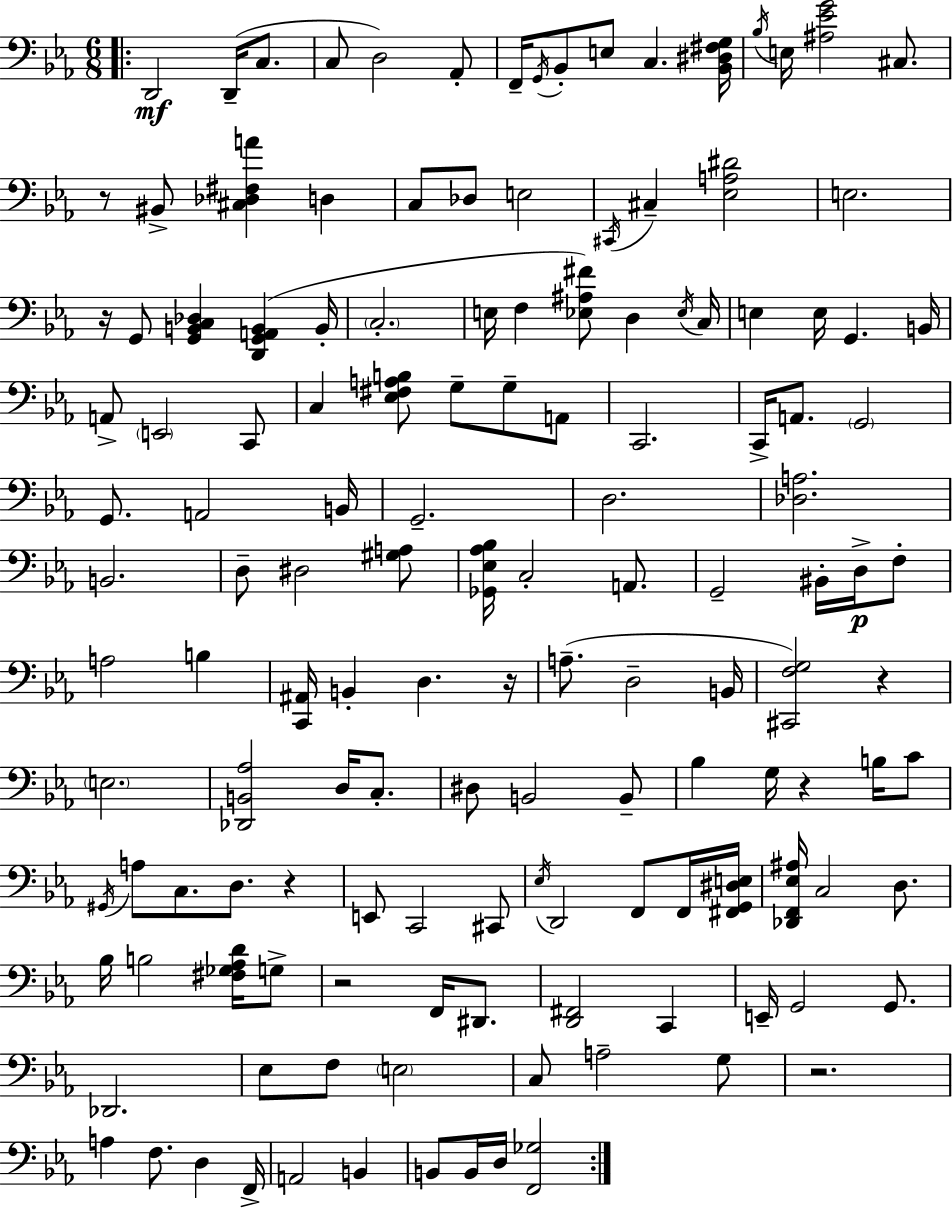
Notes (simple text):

D2/h D2/s C3/e. C3/e D3/h Ab2/e F2/s {G2/s} Bb2/e E3/e C3/q. [Bb2,D#3,F#3,G3]/s {Bb3/s} E3/s [A#3,Eb4,G4]/h C#3/e. R/e B#2/e [C#3,Db3,F#3,A4]/q D3/q C3/e Db3/e E3/h {C#2/s} C#3/q [Eb3,A3,D#4]/h E3/h. R/s G2/e [G2,B2,C3,Db3]/q [D2,G2,A2,B2]/q B2/s C3/h. E3/s F3/q [Eb3,A#3,F#4]/e D3/q {Eb3/s} C3/s E3/q E3/s G2/q. B2/s A2/e E2/h C2/e C3/q [Eb3,F#3,A3,B3]/e G3/e G3/e A2/e C2/h. C2/s A2/e. G2/h G2/e. A2/h B2/s G2/h. D3/h. [Db3,A3]/h. B2/h. D3/e D#3/h [G#3,A3]/e [Gb2,Eb3,Ab3,Bb3]/s C3/h A2/e. G2/h B#2/s D3/s F3/e A3/h B3/q [C2,A#2]/s B2/q D3/q. R/s A3/e. D3/h B2/s [C#2,F3,G3]/h R/q E3/h. [Db2,B2,Ab3]/h D3/s C3/e. D#3/e B2/h B2/e Bb3/q G3/s R/q B3/s C4/e {G#2/s} A3/e C3/e. D3/e. R/q E2/e C2/h C#2/e {Eb3/s} D2/h F2/e F2/s [F#2,G2,D#3,E3]/s [Db2,F2,Eb3,A#3]/s C3/h D3/e. Bb3/s B3/h [F#3,Gb3,Ab3,D4]/s G3/e R/h F2/s D#2/e. [D2,F#2]/h C2/q E2/s G2/h G2/e. Db2/h. Eb3/e F3/e E3/h C3/e A3/h G3/e R/h. A3/q F3/e. D3/q F2/s A2/h B2/q B2/e B2/s D3/s [F2,Gb3]/h